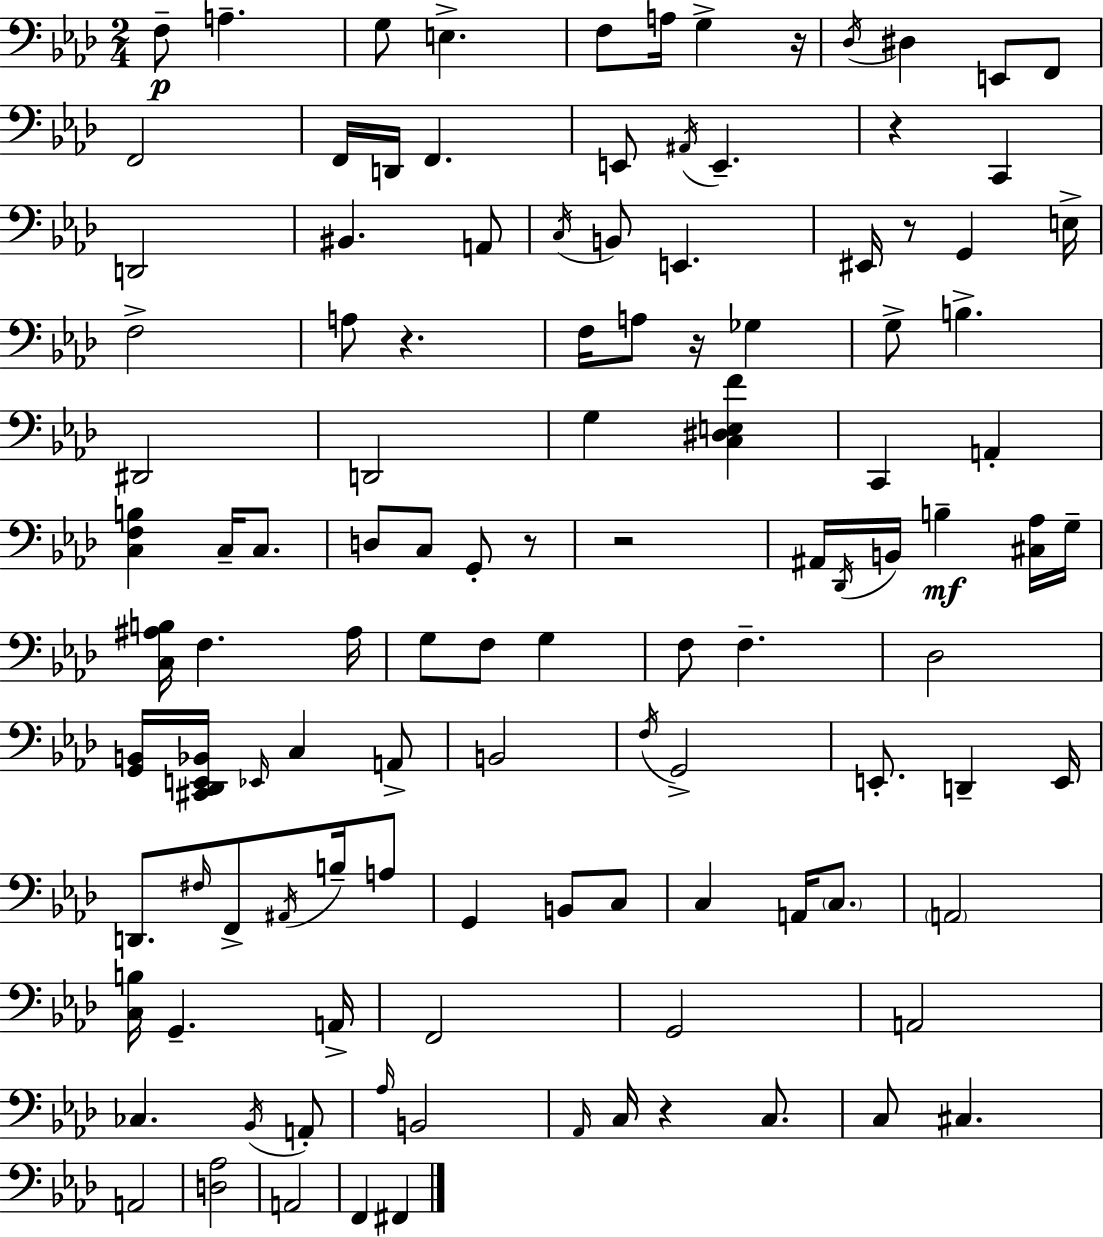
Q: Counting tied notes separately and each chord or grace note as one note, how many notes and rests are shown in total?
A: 115